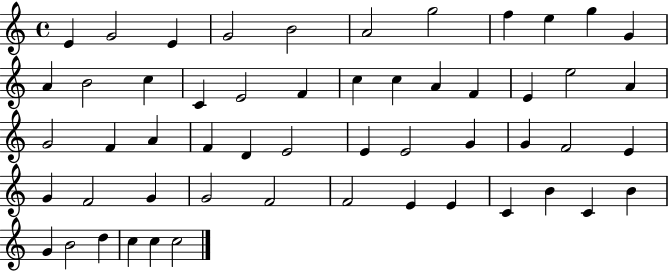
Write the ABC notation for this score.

X:1
T:
M:C
L:1/8
K:C
E2 G4 E2 | G4 B4 | A4 g4 | f2 e2 g2 G2 |
A2 B4 c2 | C2 E4 F2 | c2 c2 A2 F2 | E2 e4 A2 |
G4 F2 A2 | F2 D2 E4 | E2 E4 G2 | G2 F4 E2 |
G2 F4 G2 | G4 F4 | F4 E2 E2 | C2 B2 C2 B2 |
G2 B4 d2 | c2 c2 c4 |]